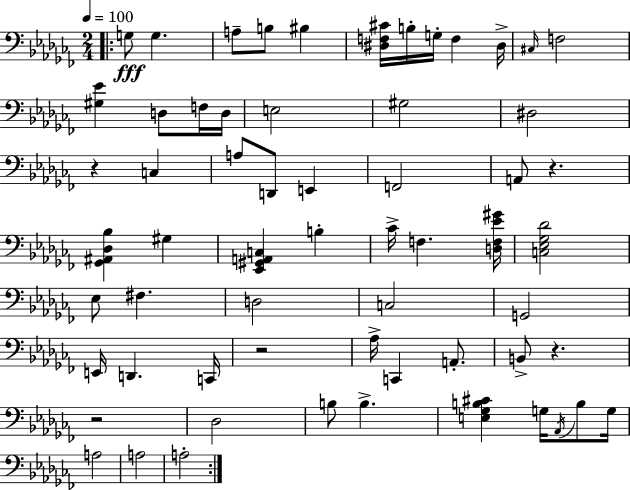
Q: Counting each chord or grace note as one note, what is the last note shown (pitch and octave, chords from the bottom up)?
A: A3